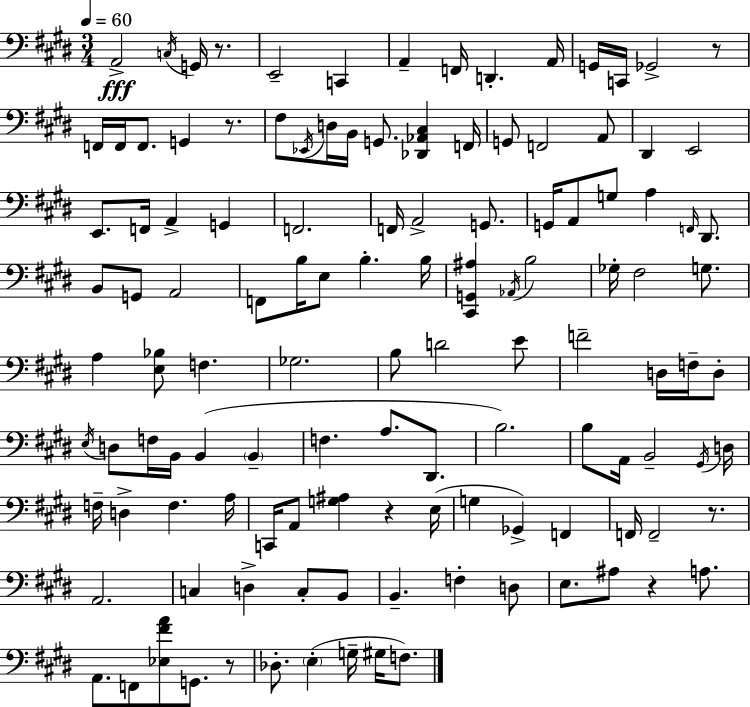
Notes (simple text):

A2/h {C3/s} G2/s R/e. E2/h C2/q A2/q F2/s D2/q. A2/s G2/s C2/s Gb2/h R/e F2/s F2/s F2/e. G2/q R/e. F#3/e {Eb2/s} D3/s B2/s G2/e. [Db2,Ab2,C#3]/q F2/s G2/e F2/h A2/e D#2/q E2/h E2/e. F2/s A2/q G2/q F2/h. F2/s A2/h G2/e. G2/s A2/e G3/e A3/q {F2/s} D#2/e. B2/e G2/e A2/h F2/e B3/s E3/e B3/q. B3/s [C#2,G2,A#3]/q {Ab2/s} B3/h Gb3/s F#3/h G3/e. A3/q [E3,Bb3]/e F3/q. Gb3/h. B3/e D4/h E4/e F4/h D3/s F3/s D3/e {E3/s} D3/e F3/s B2/s B2/q B2/q F3/q. A3/e. D#2/e. B3/h. B3/e A2/s B2/h {G#2/s} D3/s F3/s D3/q F3/q. A3/s C2/s A2/e [G3,A#3]/q R/q E3/s G3/q Gb2/q F2/q F2/s F2/h R/e. A2/h. C3/q D3/q C3/e B2/e B2/q. F3/q D3/e E3/e. A#3/e R/q A3/e. A2/e. F2/e [Eb3,F#4,A4]/e G2/e. R/e Db3/e. E3/q G3/s G#3/s F3/e.